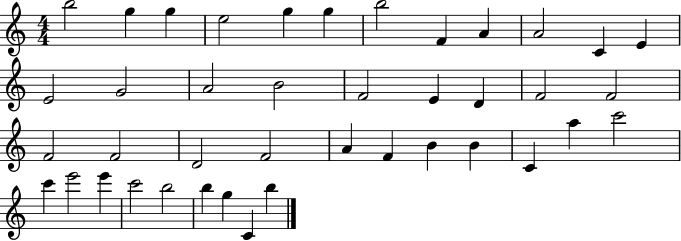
B5/h G5/q G5/q E5/h G5/q G5/q B5/h F4/q A4/q A4/h C4/q E4/q E4/h G4/h A4/h B4/h F4/h E4/q D4/q F4/h F4/h F4/h F4/h D4/h F4/h A4/q F4/q B4/q B4/q C4/q A5/q C6/h C6/q E6/h E6/q C6/h B5/h B5/q G5/q C4/q B5/q